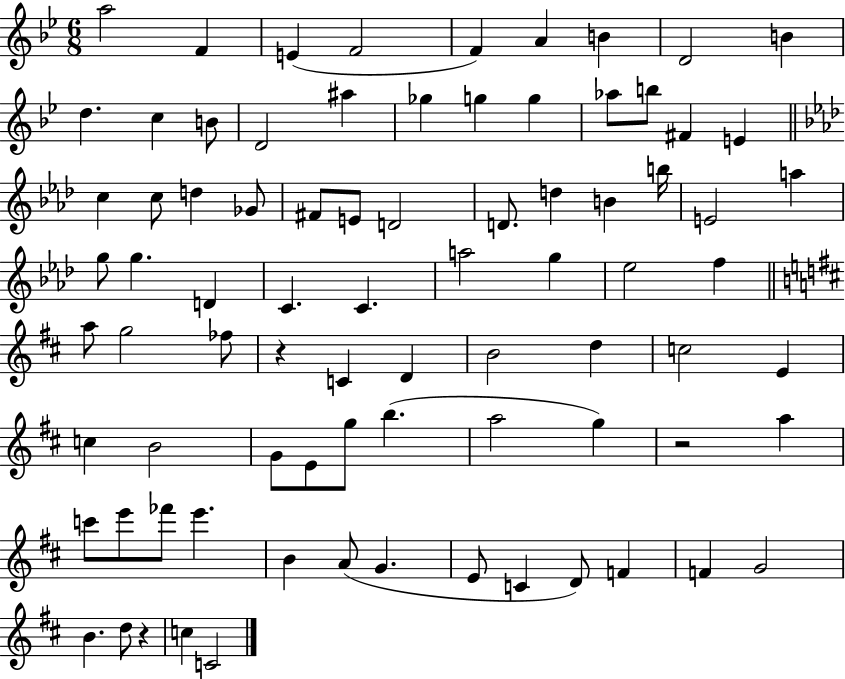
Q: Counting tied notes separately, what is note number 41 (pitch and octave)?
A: G5